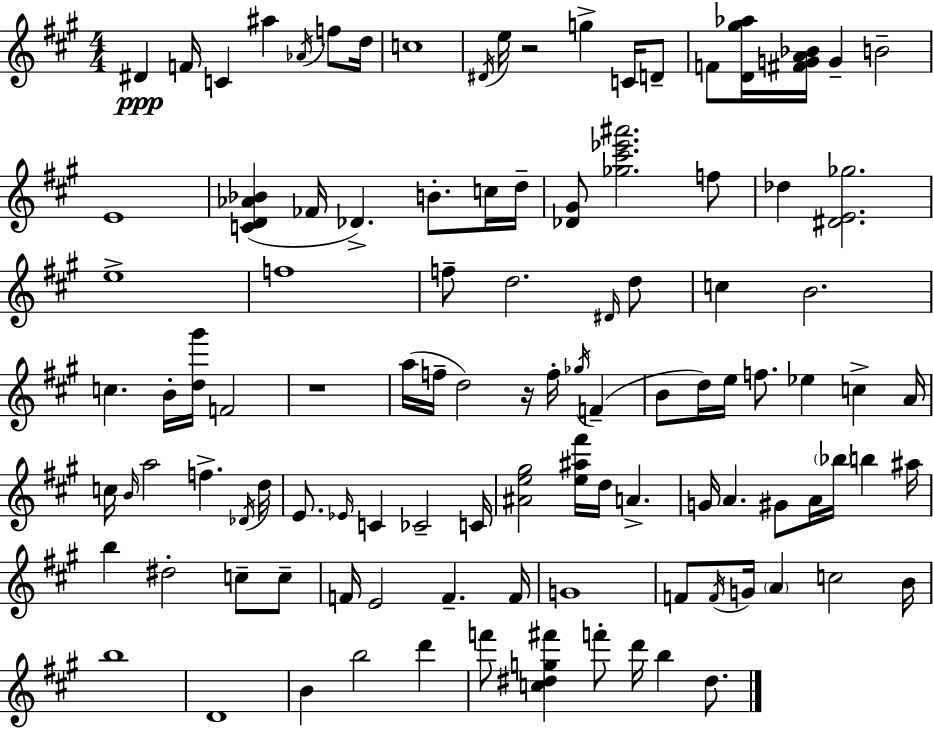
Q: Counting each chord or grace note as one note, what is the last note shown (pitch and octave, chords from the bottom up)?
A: D#5